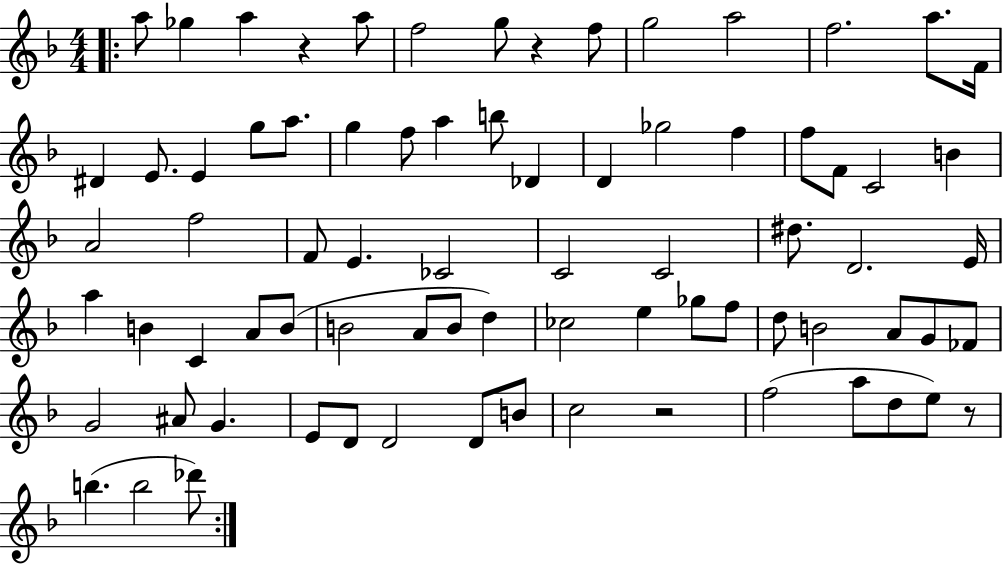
A5/e Gb5/q A5/q R/q A5/e F5/h G5/e R/q F5/e G5/h A5/h F5/h. A5/e. F4/s D#4/q E4/e. E4/q G5/e A5/e. G5/q F5/e A5/q B5/e Db4/q D4/q Gb5/h F5/q F5/e F4/e C4/h B4/q A4/h F5/h F4/e E4/q. Cb4/h C4/h C4/h D#5/e. D4/h. E4/s A5/q B4/q C4/q A4/e B4/e B4/h A4/e B4/e D5/q Cb5/h E5/q Gb5/e F5/e D5/e B4/h A4/e G4/e Fb4/e G4/h A#4/e G4/q. E4/e D4/e D4/h D4/e B4/e C5/h R/h F5/h A5/e D5/e E5/e R/e B5/q. B5/h Db6/e